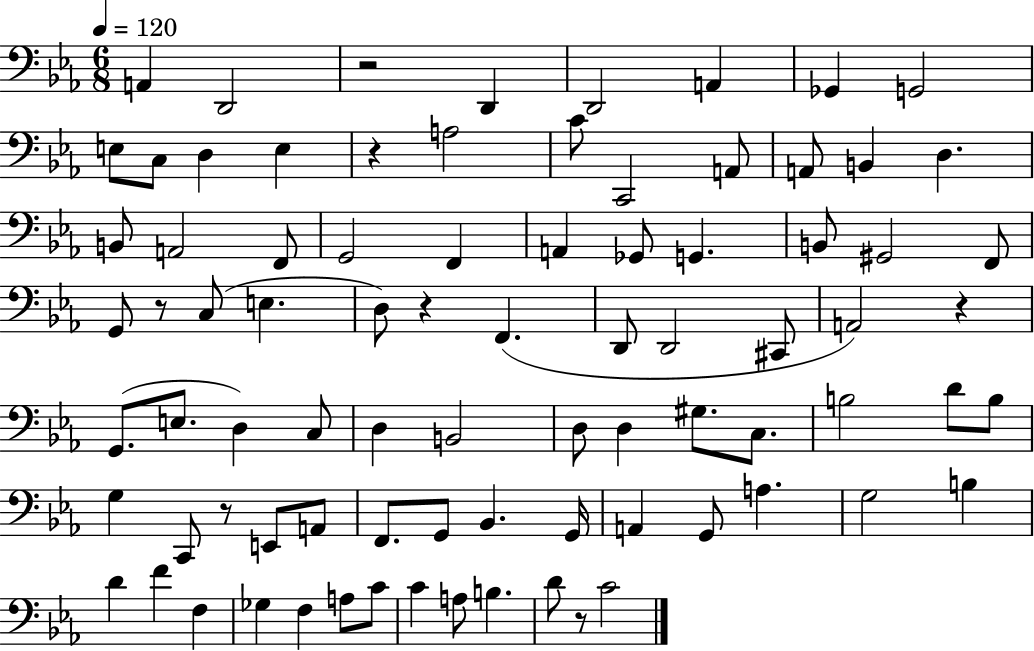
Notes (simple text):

A2/q D2/h R/h D2/q D2/h A2/q Gb2/q G2/h E3/e C3/e D3/q E3/q R/q A3/h C4/e C2/h A2/e A2/e B2/q D3/q. B2/e A2/h F2/e G2/h F2/q A2/q Gb2/e G2/q. B2/e G#2/h F2/e G2/e R/e C3/e E3/q. D3/e R/q F2/q. D2/e D2/h C#2/e A2/h R/q G2/e. E3/e. D3/q C3/e D3/q B2/h D3/e D3/q G#3/e. C3/e. B3/h D4/e B3/e G3/q C2/e R/e E2/e A2/e F2/e. G2/e Bb2/q. G2/s A2/q G2/e A3/q. G3/h B3/q D4/q F4/q F3/q Gb3/q F3/q A3/e C4/e C4/q A3/e B3/q. D4/e R/e C4/h